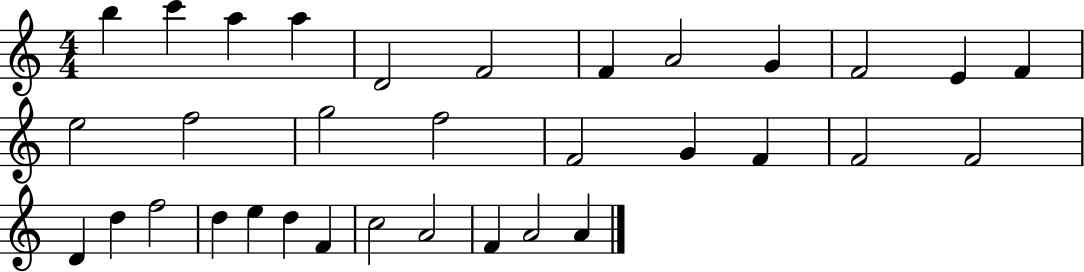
B5/q C6/q A5/q A5/q D4/h F4/h F4/q A4/h G4/q F4/h E4/q F4/q E5/h F5/h G5/h F5/h F4/h G4/q F4/q F4/h F4/h D4/q D5/q F5/h D5/q E5/q D5/q F4/q C5/h A4/h F4/q A4/h A4/q